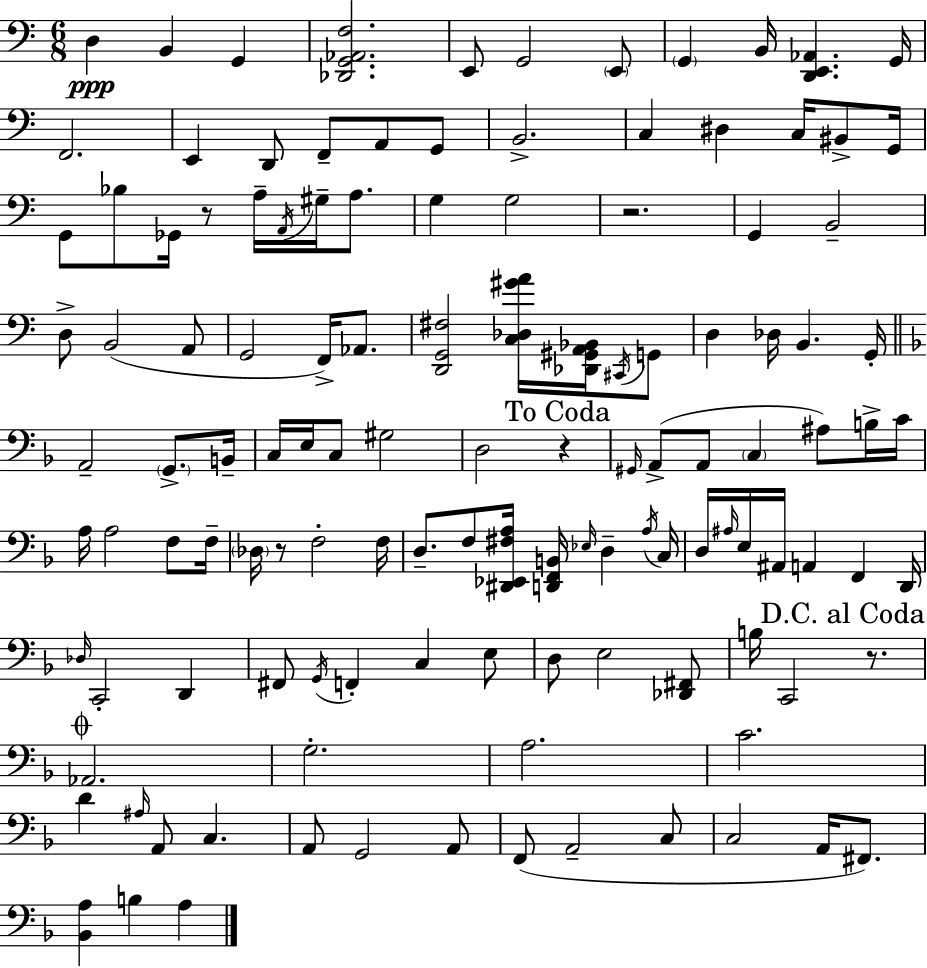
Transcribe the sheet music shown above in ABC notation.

X:1
T:
M:6/8
L:1/8
K:C clef=bass
!ppp!D,2 B,,2 G,,2 | [_D,,G,,_A,,F,]6 | E,, G,,4 E,, | G,,2 B,,/2 [D,,E,,_A,,]3 G,,/2 |
F,,6 | E,,2 D,, !tenuto!F,, A,, G,, | !accent!B,,6 | C,2 ^D,2 C,/2 !accent!^B,, G,,/2 |
G,, _B, _G,,/2 z !tenuto!A,/2 {/A,,/2} !tenuto!^G,/2 A,3/2 | G,2 G,4 | z6 | G,,2 !tenuto!B,,4 |
!accent!D, (B,,4 A,, | G,,4 !accent!F,,/2) _A,,3/2 | [D,,G,,^F,]4 [C,_D,^GA]/2 [_D,,^G,,A,,_B,,]/2 {/^C,,/2} =G,, | D,2 _D,/2 B,,3 .G,,/2 ||
K:F clef=bass
!tenuto!A,,4 !accent!G,,3/2 !tenuto!=B,,/2 | C,/2 E,/2 C, ^G,4 | D,4 z2 "^To Coda"| {^G,,/2} (!accent!A,, A,, C,2 ^A,) !accent!=B,/2 C/2 |
A,/2 A,4 F, !tenuto!F,/2 | _D,/2 z .F,4 F,/2 | !tenuto!D,3/2 F, [^D,,_E,,^F,A,]/2 [=D,,=F,,=B,,]/2 {_E,/2} !tenuto!=D,2 {/A,/2} C,/2 | D,/2 {^A,/2} E,/2 ^A,,/2 =A,,2 F,,2 D,,/2 |
{_D,/2} .C,,4 =D,,2 | ^F,, {/G,,/2} .=F,,2 C,2 E, | D, E,4 [_D,,^F,,] | =B,/2 C,,4 z3/2 "^D.C. al Coda"|
!coda!_A,,6 | .G,6 | A,6 | C6 |
D2 {^A,/2} =A,, C,3 | A,, G,,4 A,, | (F,, !tenuto!A,,4 C, | C,4 A,,/2 ^F,,3/2) |
[B,,A,]2 =B,2 A,2 |]